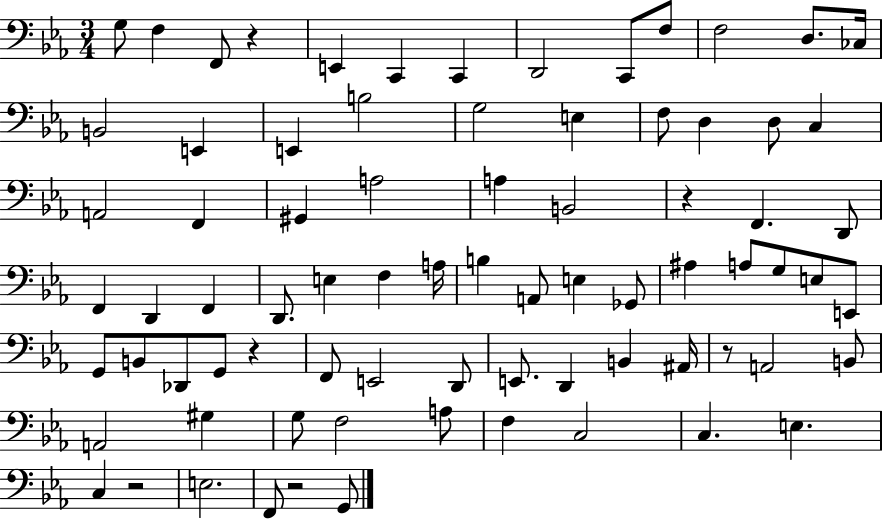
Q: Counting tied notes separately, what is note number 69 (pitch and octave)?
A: C3